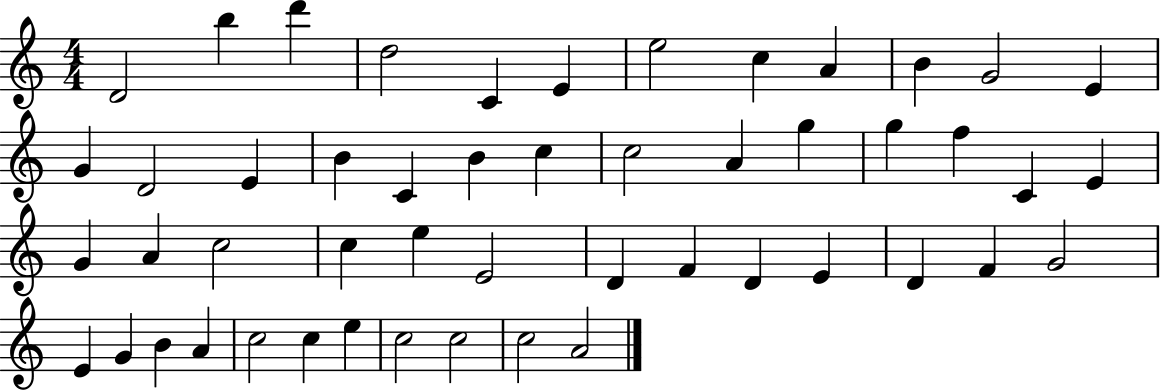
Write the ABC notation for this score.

X:1
T:
M:4/4
L:1/8
K:C
D4 b2 d'2 | d4 C2 E2 | e4 c2 A2 | B2 G4 E2 |
G2 D4 E2 | B2 C2 B2 c2 | c4 A2 g2 | g2 f2 C2 E2 |
G2 A2 c4 | c2 e2 E4 | D2 F2 D2 E2 | D2 F2 G4 |
E2 G2 B2 A2 | c4 c2 e2 | c4 c4 | c4 A4 |]